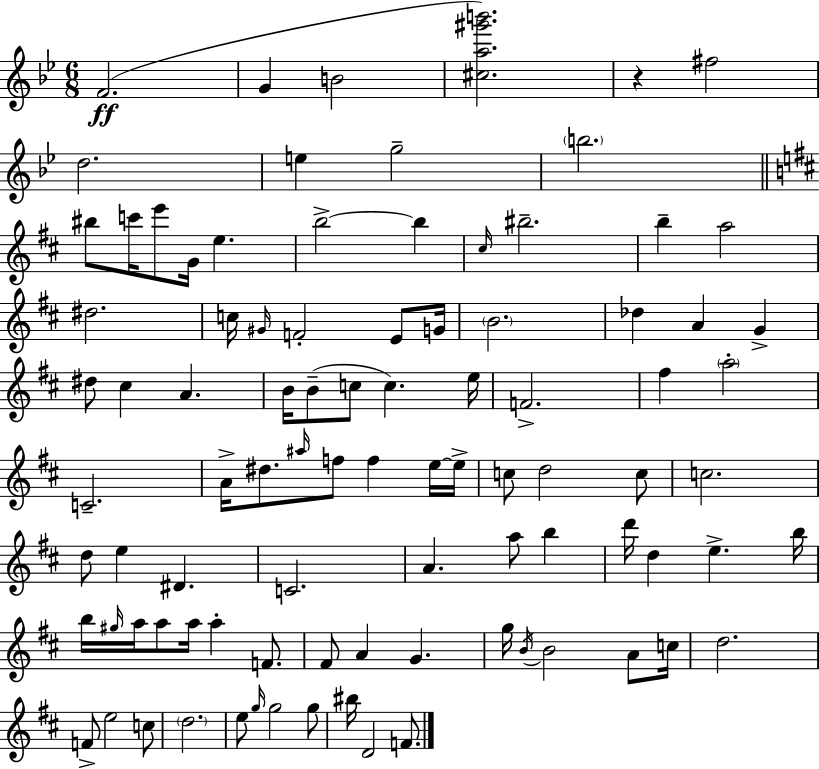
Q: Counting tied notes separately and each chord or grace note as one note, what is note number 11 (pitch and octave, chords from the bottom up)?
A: C6